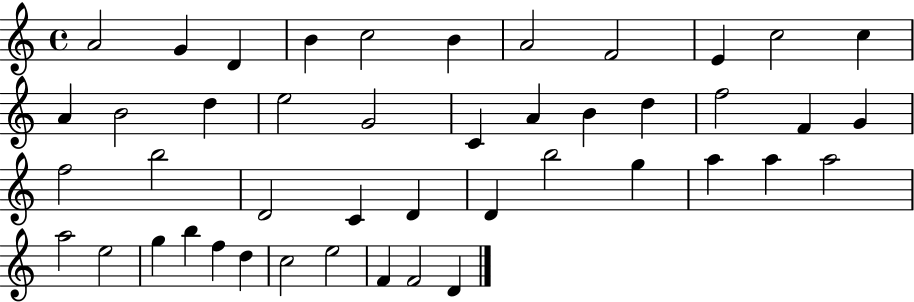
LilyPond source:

{
  \clef treble
  \time 4/4
  \defaultTimeSignature
  \key c \major
  a'2 g'4 d'4 | b'4 c''2 b'4 | a'2 f'2 | e'4 c''2 c''4 | \break a'4 b'2 d''4 | e''2 g'2 | c'4 a'4 b'4 d''4 | f''2 f'4 g'4 | \break f''2 b''2 | d'2 c'4 d'4 | d'4 b''2 g''4 | a''4 a''4 a''2 | \break a''2 e''2 | g''4 b''4 f''4 d''4 | c''2 e''2 | f'4 f'2 d'4 | \break \bar "|."
}